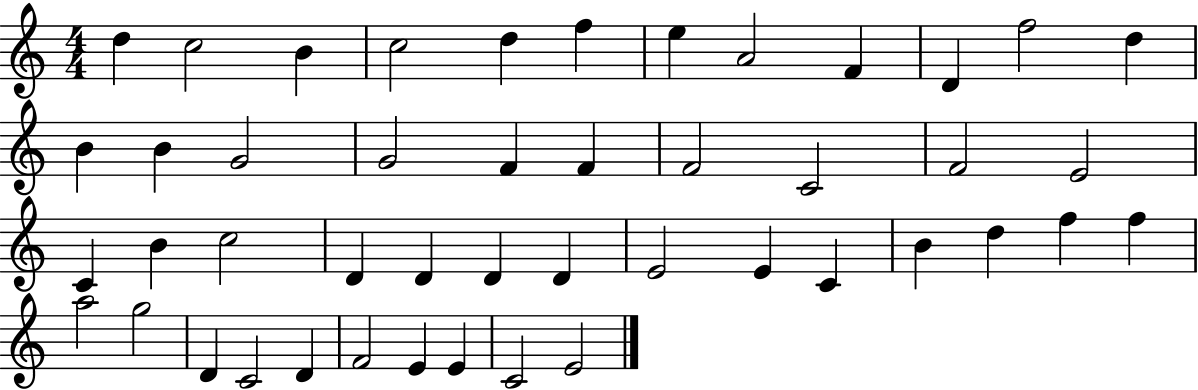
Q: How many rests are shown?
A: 0